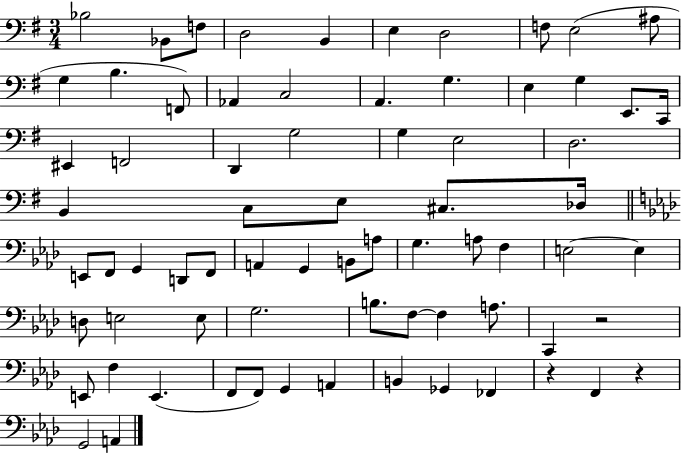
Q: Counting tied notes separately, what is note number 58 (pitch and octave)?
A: F3